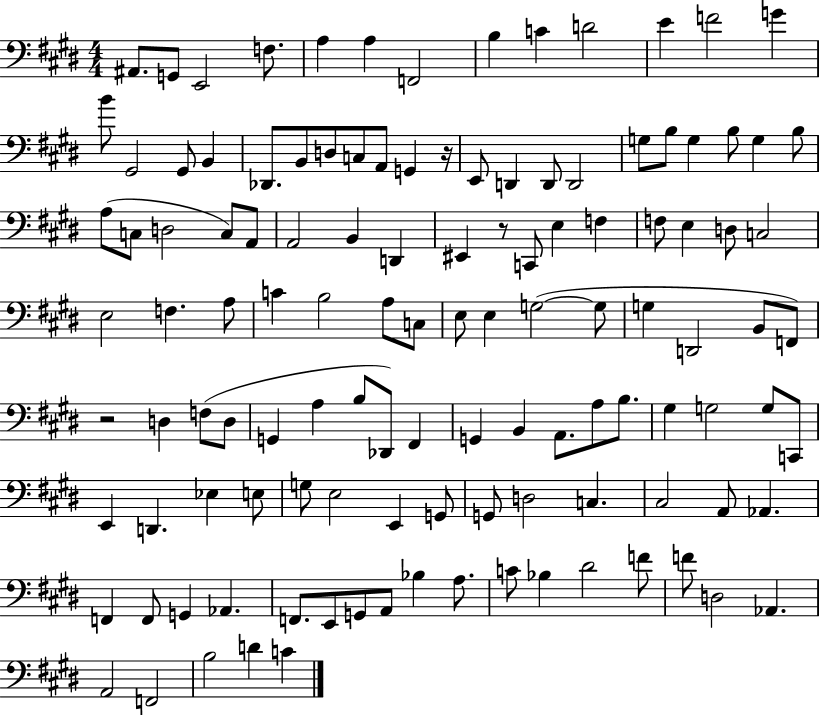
{
  \clef bass
  \numericTimeSignature
  \time 4/4
  \key e \major
  ais,8. g,8 e,2 f8. | a4 a4 f,2 | b4 c'4 d'2 | e'4 f'2 g'4 | \break b'8 gis,2 gis,8 b,4 | des,8. b,8 d8 c8 a,8 g,4 r16 | e,8 d,4 d,8 d,2 | g8 b8 g4 b8 g4 b8 | \break a8( c8 d2 c8) a,8 | a,2 b,4 d,4 | eis,4 r8 c,8 e4 f4 | f8 e4 d8 c2 | \break e2 f4. a8 | c'4 b2 a8 c8 | e8 e4 g2~( g8 | g4 d,2 b,8 f,8) | \break r2 d4 f8( d8 | g,4 a4 b8 des,8) fis,4 | g,4 b,4 a,8. a8 b8. | gis4 g2 g8 c,8 | \break e,4 d,4. ees4 e8 | g8 e2 e,4 g,8 | g,8 d2 c4. | cis2 a,8 aes,4. | \break f,4 f,8 g,4 aes,4. | f,8. e,8 g,8 a,8 bes4 a8. | c'8 bes4 dis'2 f'8 | f'8 d2 aes,4. | \break a,2 f,2 | b2 d'4 c'4 | \bar "|."
}